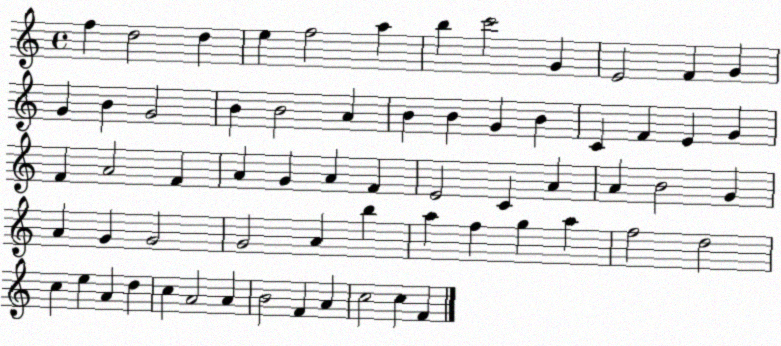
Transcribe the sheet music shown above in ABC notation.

X:1
T:
M:C
L:1/8
K:C
f2 d4 d2 | e2 f4 a2 | b2 c'4 G2 | E4 F2 G2 |
G2 B2 G4 | B2 B4 A2 | B2 B2 G2 B2 | C2 F2 E2 G2 |
F2 A4 F2 | A2 G2 A2 F2 | E4 C2 A2 | A2 B4 G2 |
A2 G2 G4 | G4 A2 b2 | a2 f2 g2 a2 | f4 d4 |
c2 e2 A2 d2 | c2 A4 A2 | B4 F2 A2 | c4 c2 F2 |]